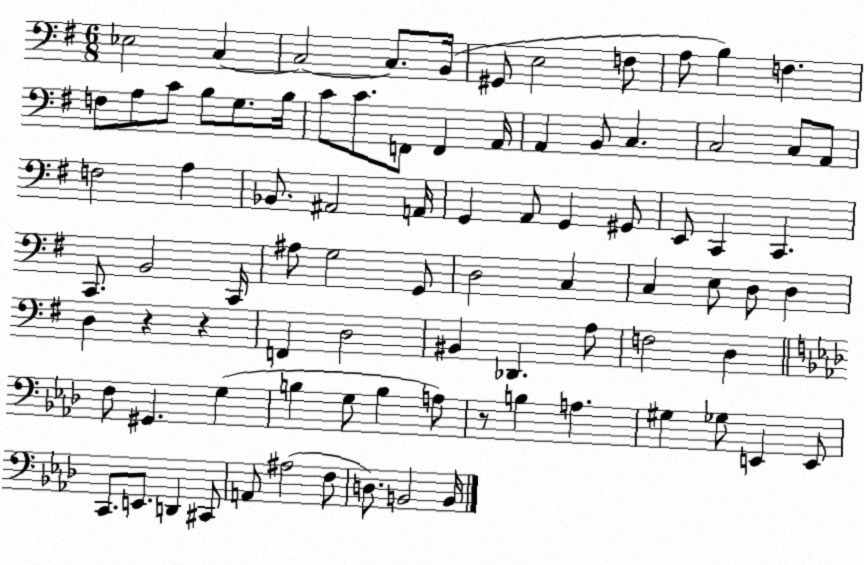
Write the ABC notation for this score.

X:1
T:
M:6/8
L:1/8
K:G clef=bass
_E,4 C,2- | C,4- C,3/2 (B,,/2 | ^G,, E,4 =F, | A, B,2) =F,3 |
=F, A, C B, G,3/2 B,/2 | C C3/2 =F,, =F,,2 A,,/2 | A,,2 B,, C,3 | C,4 C, A,, |
=F,4 A,2 | _B,,3/2 ^A,,4 =A,,/2 | G,,2 A,, G,,2 ^G,, | E,, C,,2 C,,3 |
C,,3/2 B,,4 C,,/2 | ^A, G,4 G,, | D,4 C,2 | C,2 E, D, D,2 |
D,2 z2 z2 | =F,,2 D,4 | ^B,,2 _D,,3 A, | =F,4 D,2 ||
K:Fm clef=bass
F, ^G,,3 (=G,2 | =B,2 G, =B,2 =A,) | z =B,2 =A,3 | ^G,2 _G, =E,,2 =E,, |
C,,3/2 =E,,3/2 =D,,2 ^C,, | =A,, (^A,4 F, | =D,3/2) =B,,4 =B,,/2 |]